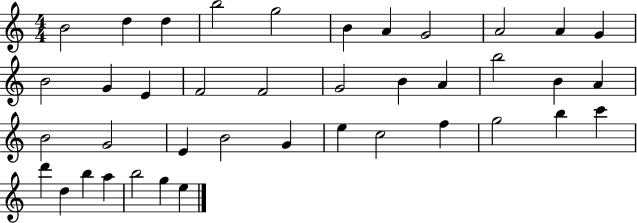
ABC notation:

X:1
T:
M:4/4
L:1/8
K:C
B4 d2 d2 | b4 g4 | B2 A2 G4 | A4 A2 G2 |
B4 G2 E2 | F4 F4 | G4 B2 A2 | b4 B2 A2 |
B4 G4 | E2 B4 G2 | e2 c4 f2 | g4 b2 c'2 |
d'2 d2 b2 a2 | b4 g2 e2 |]